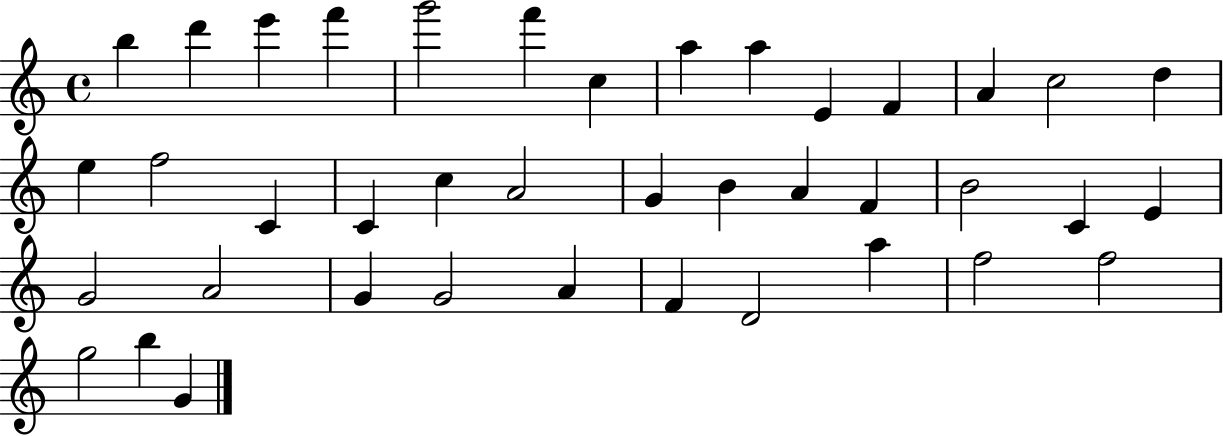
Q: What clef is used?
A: treble